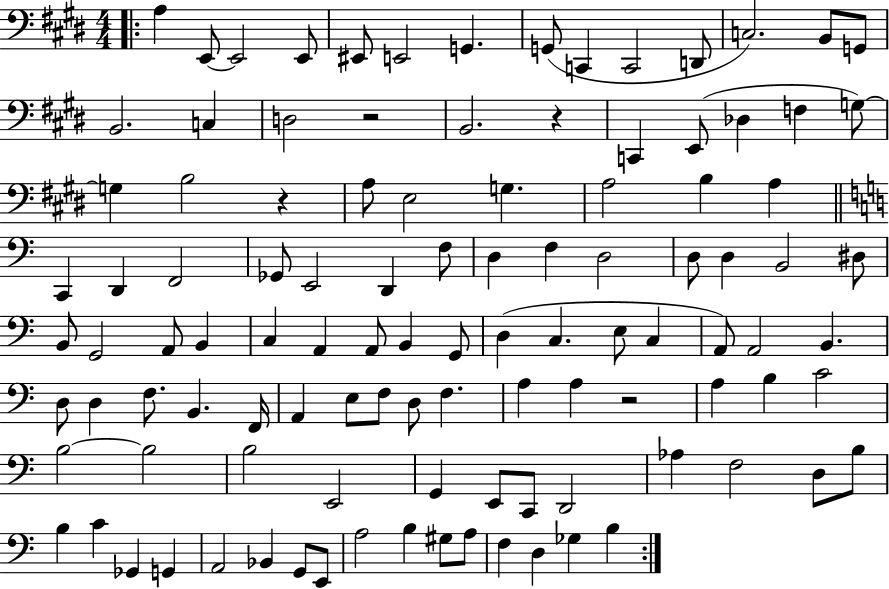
X:1
T:
M:4/4
L:1/8
K:E clef=bass
|: A,2 E,,- E,,4 E,, | ^E,, =E,,4 =G,,3 | (=G,, =C,,2 =C,,4 =D,, | =C,6) B,, =G,, |
B,,6 =C,2 | =D,4 z4 | B,,6 z2 | =C,,2 (E,, _D,2 =F,2 =G,-) |
=G,2 B,4 z2 | A, E,4 =G,3 | A,4 B,2 A,2 ||
K:C clef=bass
C,,2 D,,2 F,,4 | _G,, E,,4 D,,2 F, | D,2 F,2 D,4 | D, D,2 B,,4 ^D, |
B,, G,,4 A,, B,,2 | C,2 A,,2 A,, B,,2 G,, | (D,2 C,3 E, C,2 | A,,) A,,4 B,,3 |
D, D,2 F,3/2 B,,3 F,,/2 | A,,2 E, F, D, F,3 | A,2 A,2 z4 | A,2 B,2 C4 |
B,4- B,4 | B,4 E,,4 | G,,2 E,, C,, D,,4 | _A,2 F,4 D, B, |
B,2 C2 _G,,2 =G,,2 | A,,4 _B,,2 G,, E,, | A,4 B,2 ^G, A, | F,2 D,2 _G,2 B,2 :|